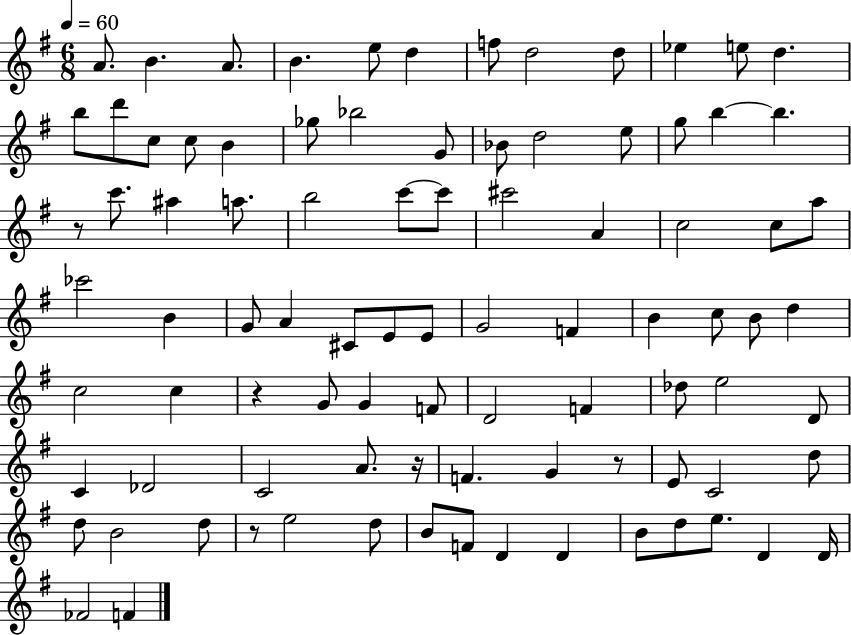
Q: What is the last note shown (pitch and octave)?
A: F4